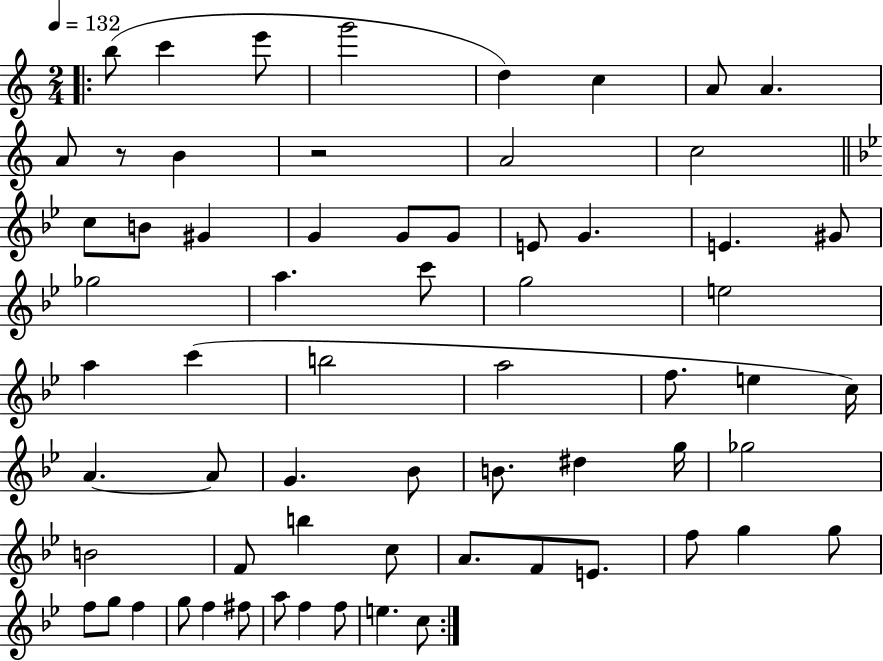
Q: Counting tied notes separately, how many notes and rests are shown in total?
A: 65